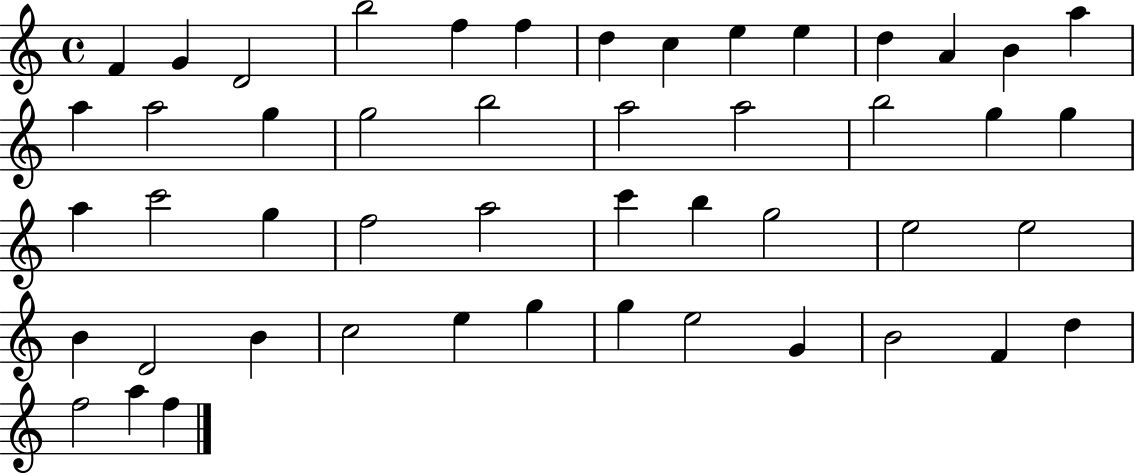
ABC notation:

X:1
T:
M:C
L:1/8
K:C
F2 G2 D4 | b4 f2 f2 | d2 c2 e2 e2 | d2 A2 B2 a2 |
a2 a4 g2 | g4 b4 | a4 a4 | b4 g2 g2 |
a2 c'4 g2 | f4 a4 | c'2 b2 g4 | e4 e4 |
B2 D4 B2 | c4 e2 g2 | g2 e4 G2 | B4 F2 d2 |
f4 a2 f2 |]